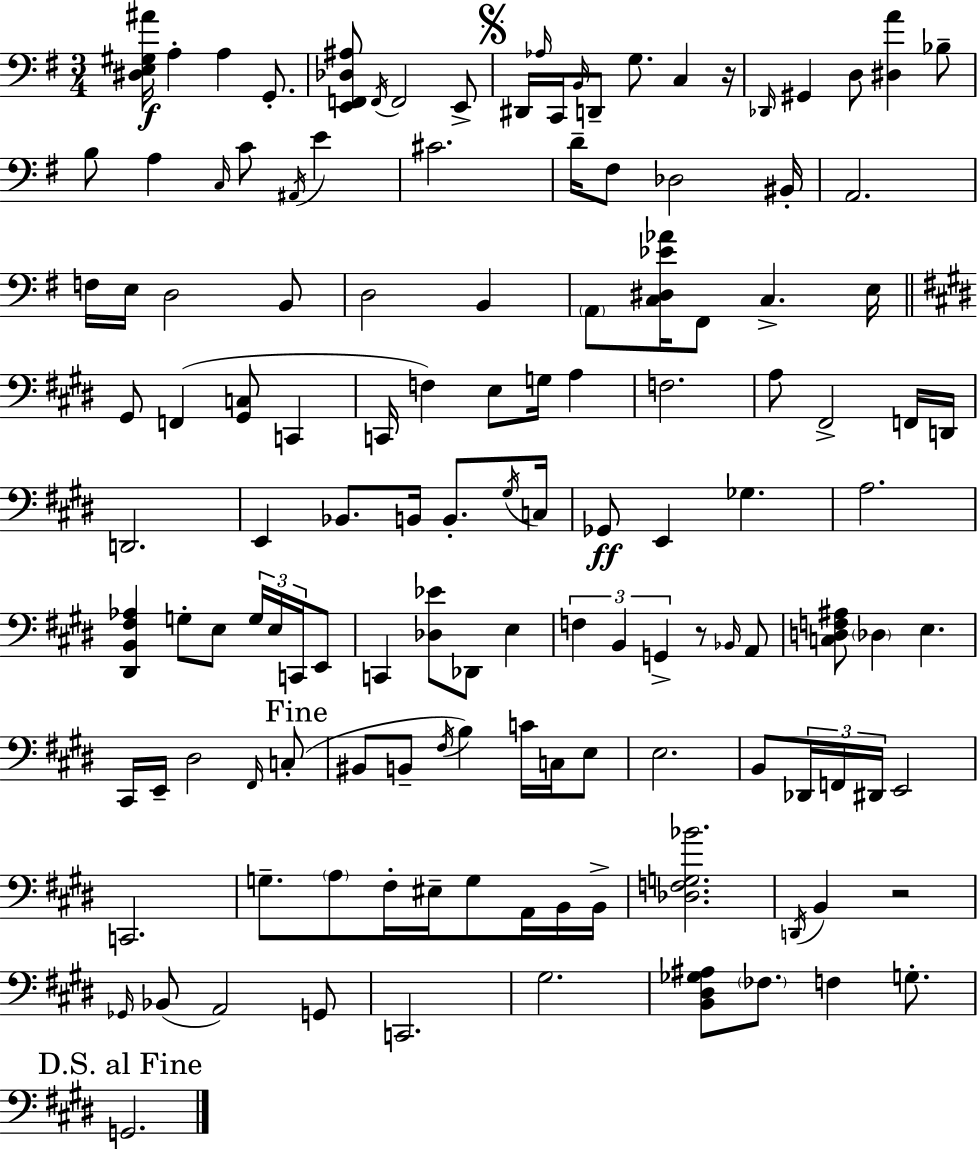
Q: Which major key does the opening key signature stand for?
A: G major